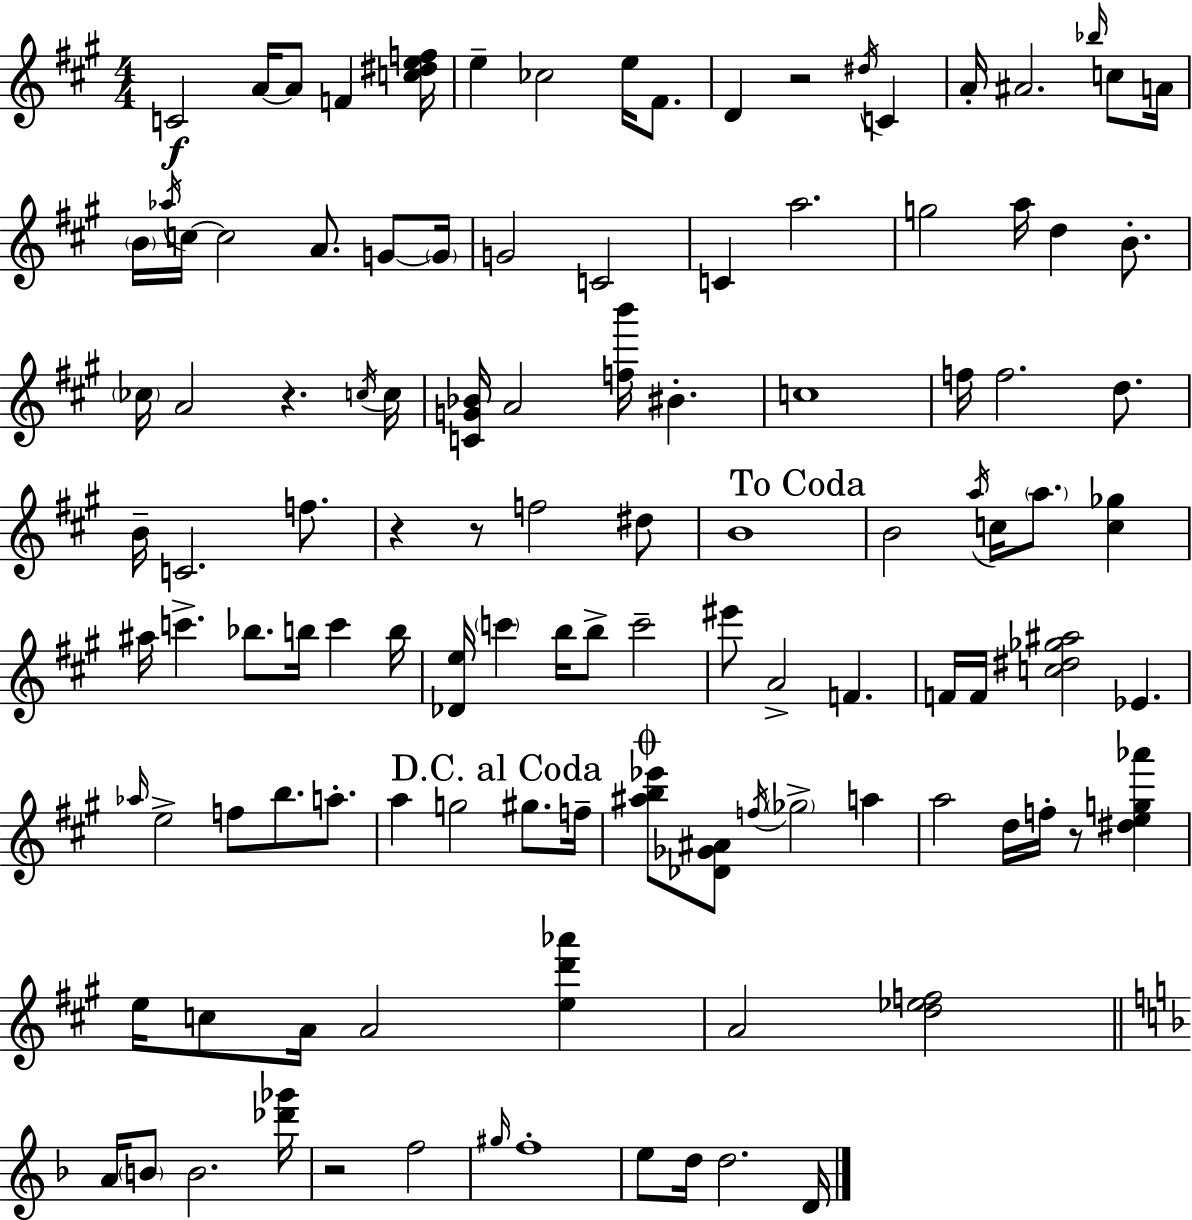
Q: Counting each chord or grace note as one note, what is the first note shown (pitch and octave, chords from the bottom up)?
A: C4